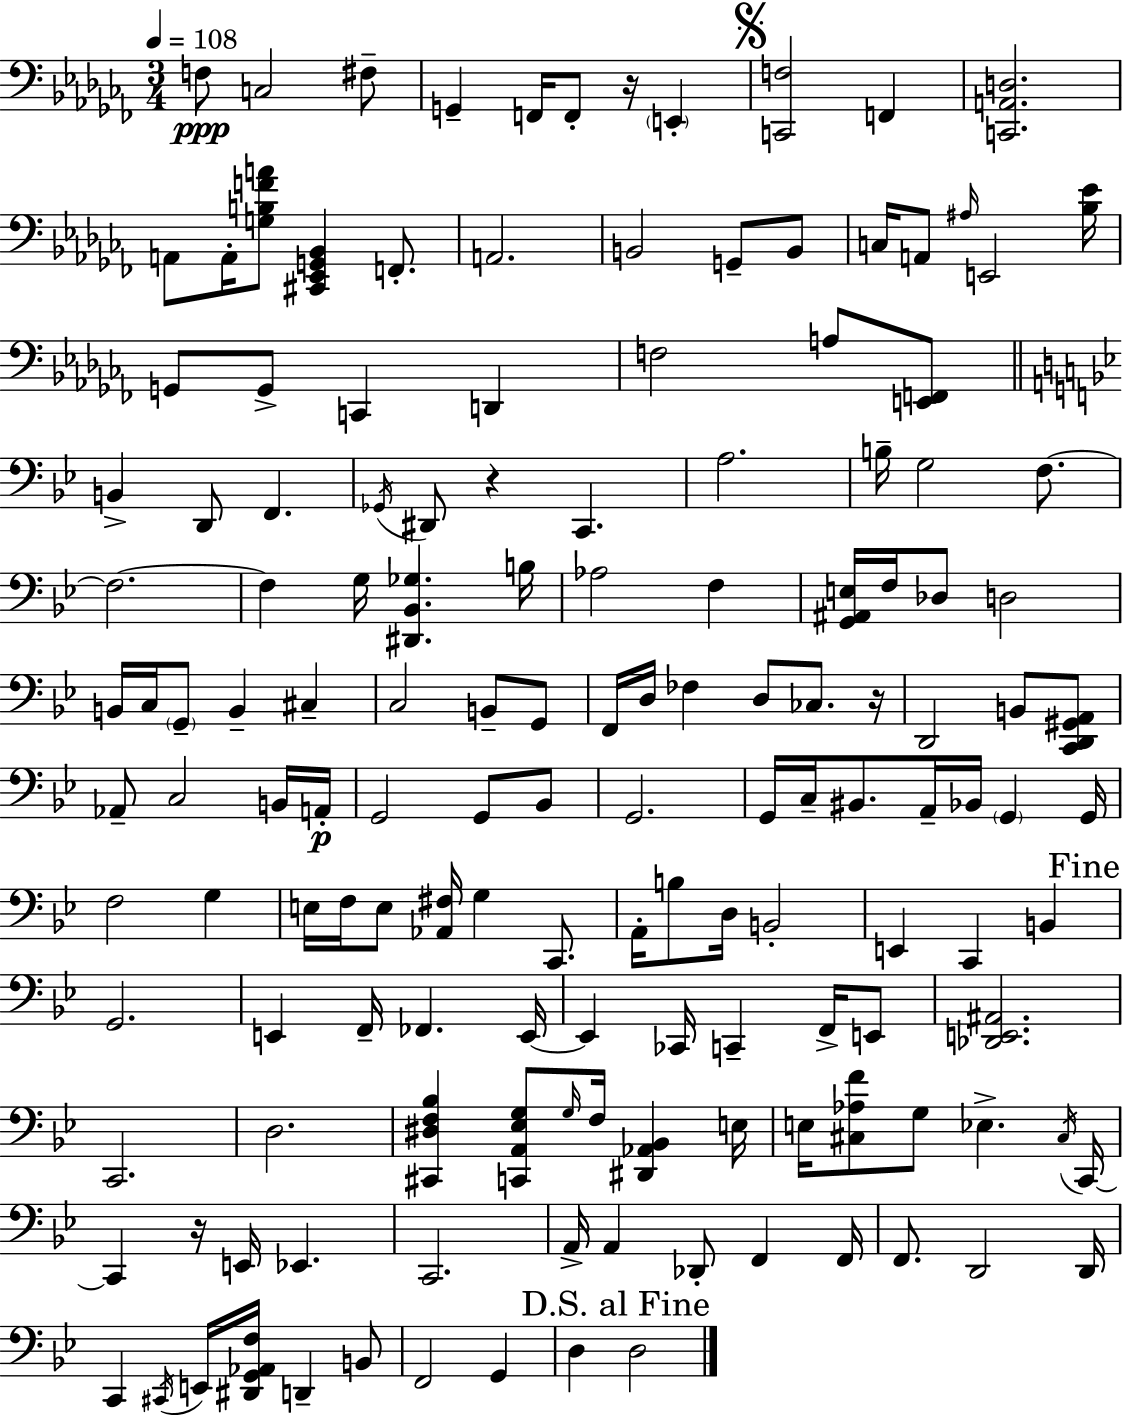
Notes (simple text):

F3/e C3/h F#3/e G2/q F2/s F2/e R/s E2/q [C2,F3]/h F2/q [C2,A2,D3]/h. A2/e A2/s [G3,B3,F4,A4]/e [C#2,Eb2,G2,Bb2]/q F2/e. A2/h. B2/h G2/e B2/e C3/s A2/e {A#3/s} E2/h [Bb3,Eb4]/s G2/e G2/e C2/q D2/q F3/h A3/e [E2,F2]/e B2/q D2/e F2/q. {Gb2/s} D#2/e R/q C2/q. A3/h. B3/s G3/h F3/e. F3/h. F3/q G3/s [D#2,Bb2,Gb3]/q. B3/s Ab3/h F3/q [G2,A#2,E3]/s F3/s Db3/e D3/h B2/s C3/s G2/e B2/q C#3/q C3/h B2/e G2/e F2/s D3/s Fb3/q D3/e Cb3/e. R/s D2/h B2/e [C2,D2,G#2,A2]/e Ab2/e C3/h B2/s A2/s G2/h G2/e Bb2/e G2/h. G2/s C3/s B#2/e. A2/s Bb2/s G2/q G2/s F3/h G3/q E3/s F3/s E3/e [Ab2,F#3]/s G3/q C2/e. A2/s B3/e D3/s B2/h E2/q C2/q B2/q G2/h. E2/q F2/s Fb2/q. E2/s E2/q Cb2/s C2/q F2/s E2/e [Db2,E2,A#2]/h. C2/h. D3/h. [C#2,D#3,F3,Bb3]/q [C2,A2,Eb3,G3]/e {G3/s} F3/s [D#2,Ab2,Bb2]/q E3/s E3/s [C#3,Ab3,F4]/e G3/e Eb3/q. {C#3/s} C2/s C2/q R/s E2/s Eb2/q. C2/h. A2/s A2/q Db2/e F2/q F2/s F2/e. D2/h D2/s C2/q {C#2/s} E2/s [D#2,G2,Ab2,F3]/s D2/q B2/e F2/h G2/q D3/q D3/h